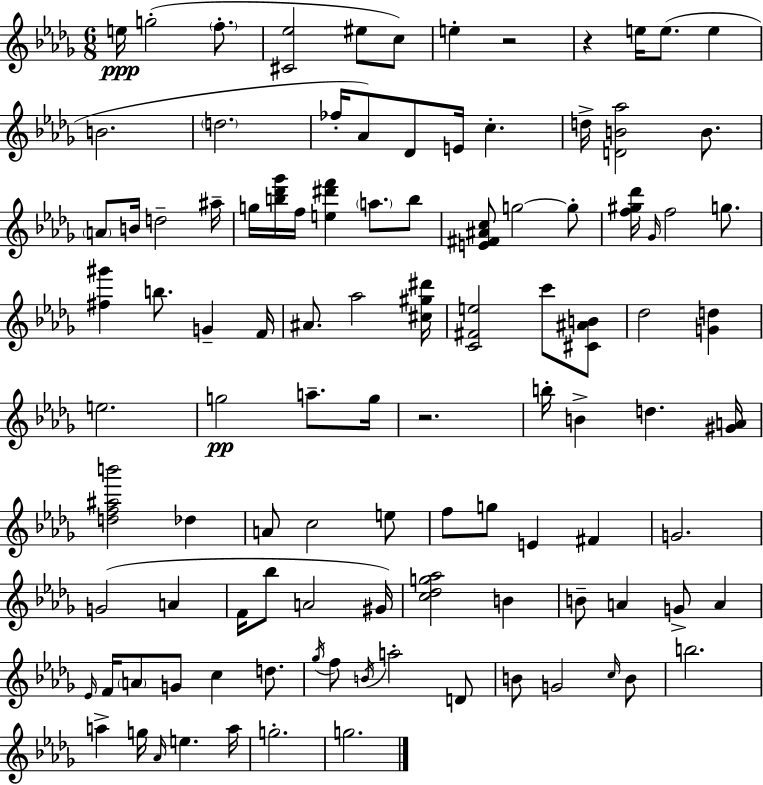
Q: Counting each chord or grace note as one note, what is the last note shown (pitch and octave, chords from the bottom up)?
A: G5